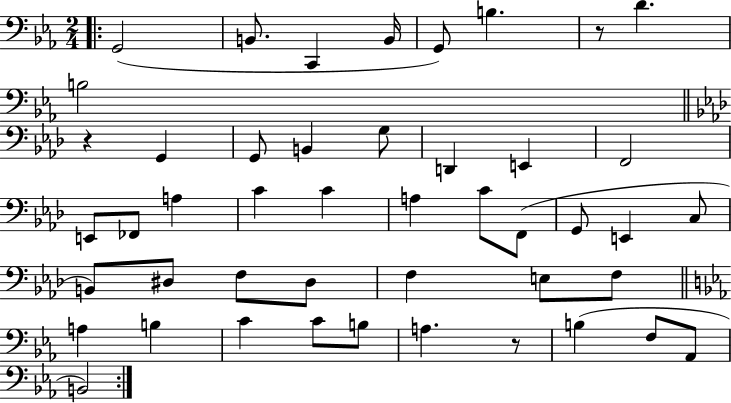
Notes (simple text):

G2/h B2/e. C2/q B2/s G2/e B3/q. R/e D4/q. B3/h R/q G2/q G2/e B2/q G3/e D2/q E2/q F2/h E2/e Fb2/e A3/q C4/q C4/q A3/q C4/e F2/e G2/e E2/q C3/e B2/e D#3/e F3/e D#3/e F3/q E3/e F3/e A3/q B3/q C4/q C4/e B3/e A3/q. R/e B3/q F3/e Ab2/e B2/h